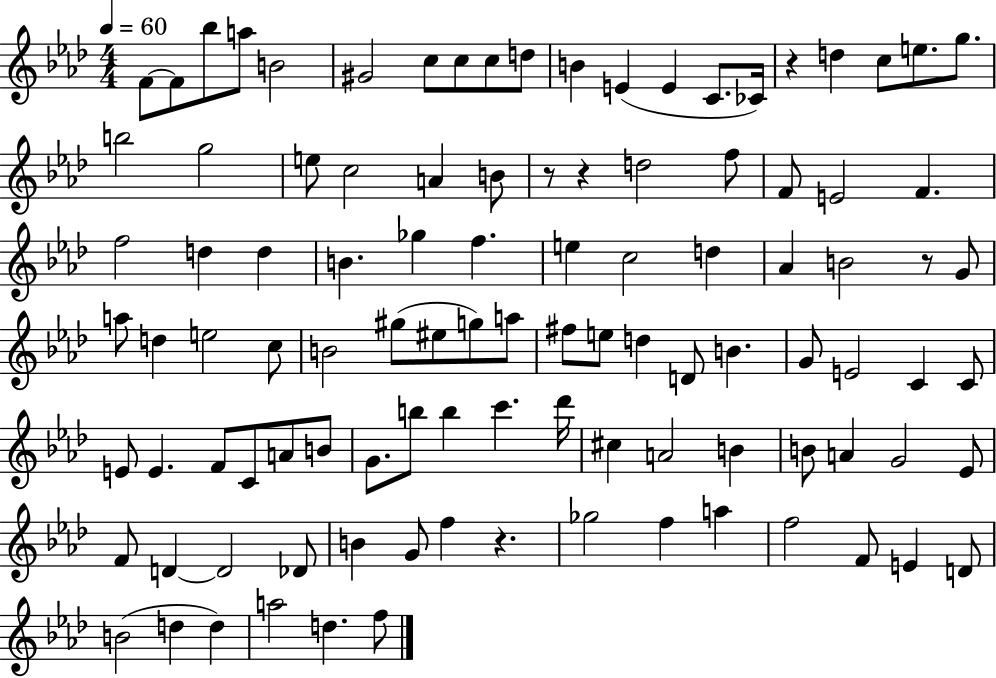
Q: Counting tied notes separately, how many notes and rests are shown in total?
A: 103